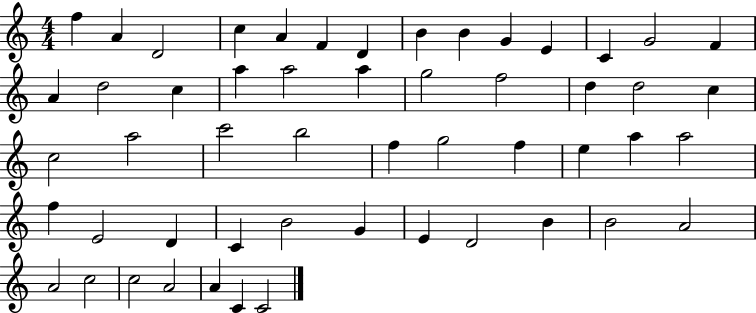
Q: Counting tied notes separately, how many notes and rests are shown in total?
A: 53